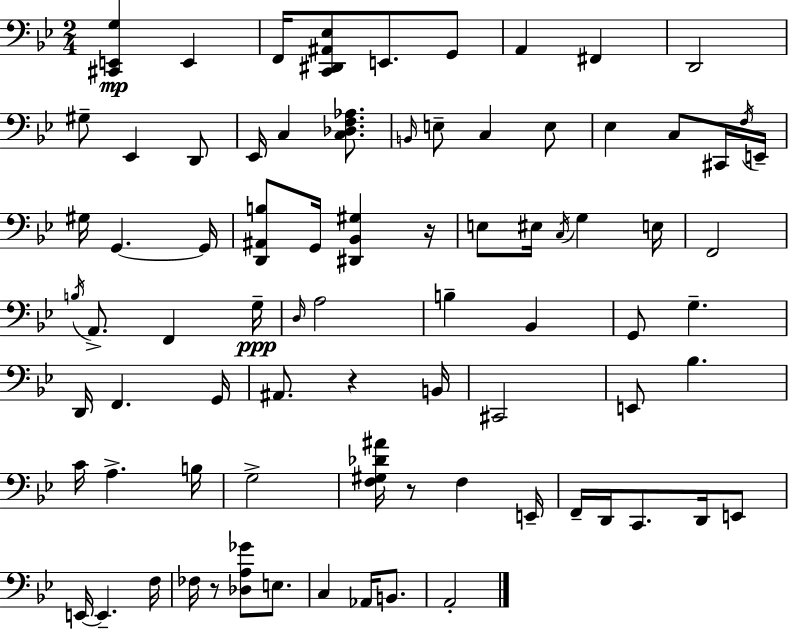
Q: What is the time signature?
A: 2/4